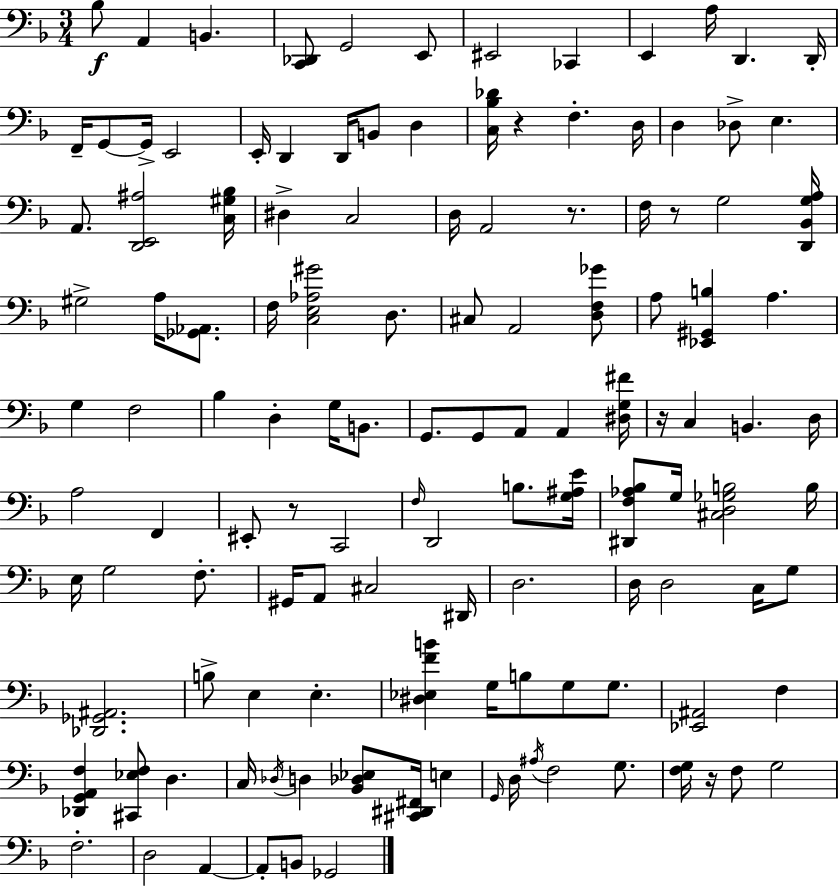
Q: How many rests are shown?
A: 6